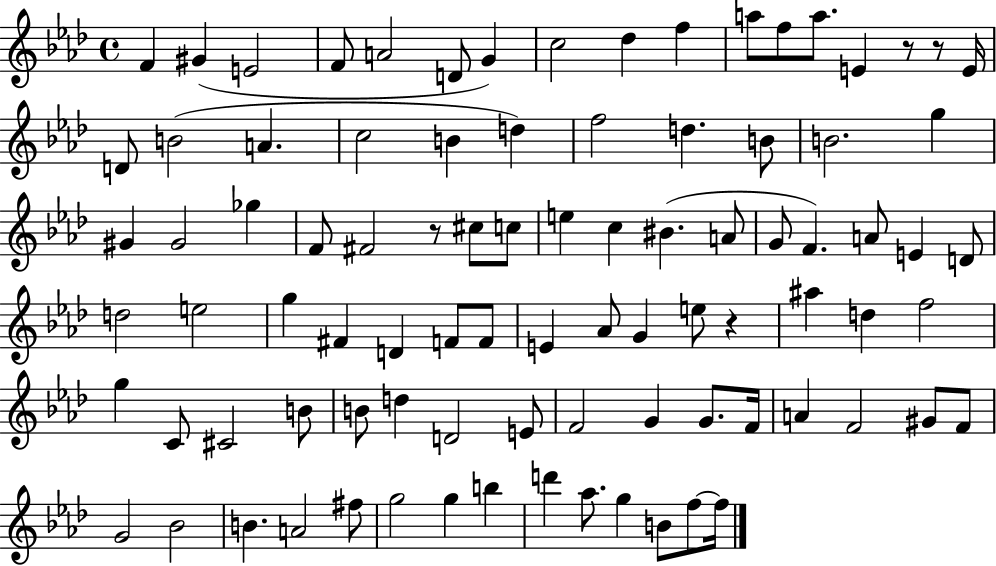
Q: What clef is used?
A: treble